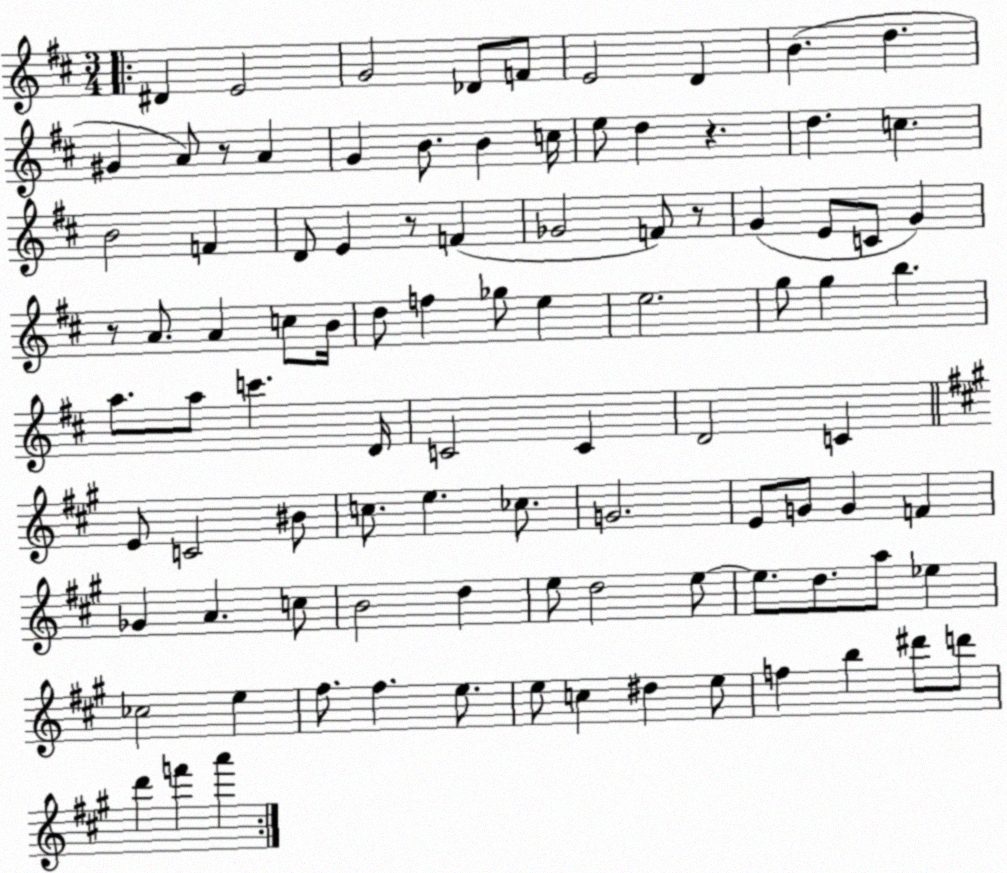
X:1
T:
M:3/4
L:1/8
K:D
|: ^D2 E4 | G4 _D =F | E4 D2 | (B3 d3 |
^G2 A) z A2 | G2 B3/2 B2 =c/2 | e d2 z3 | d3 =c3 |
B4 =F2 | D E2 z (=F2 | _G4 =F) z | (G2 E =C G2) |
z A3/2 A2 =c B/2 | d =f2 _g e2 | e6 | g g2 b3 |
a3/2 a =c'3 D/2 | =C4 =C2 | D4 =C2 ||
K:A
E =C4 ^B | =c3/2 e3 _c3/2 | =G6 | E =G =G2 =F2 |
_G2 A3 =c | B4 d2 | e d4 e- | e3/2 d3/2 a _e2 |
_c4 e2 | f3/2 f3 e3/2 | e =c2 ^d2 e | =f2 b2 ^d' =d' |
d'2 =f'2 a'2 :|